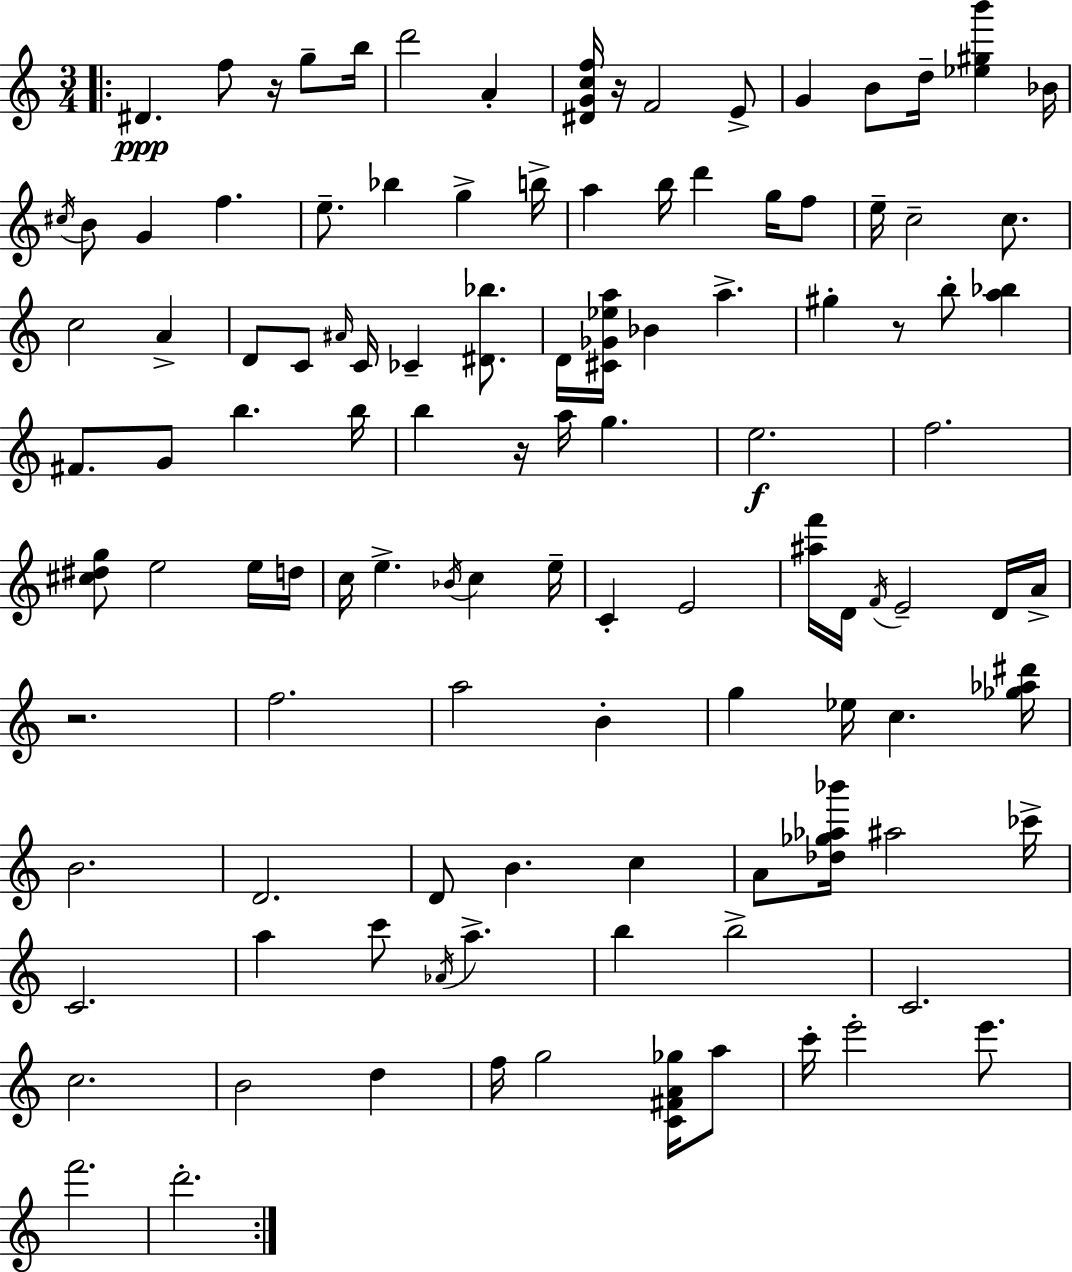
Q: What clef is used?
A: treble